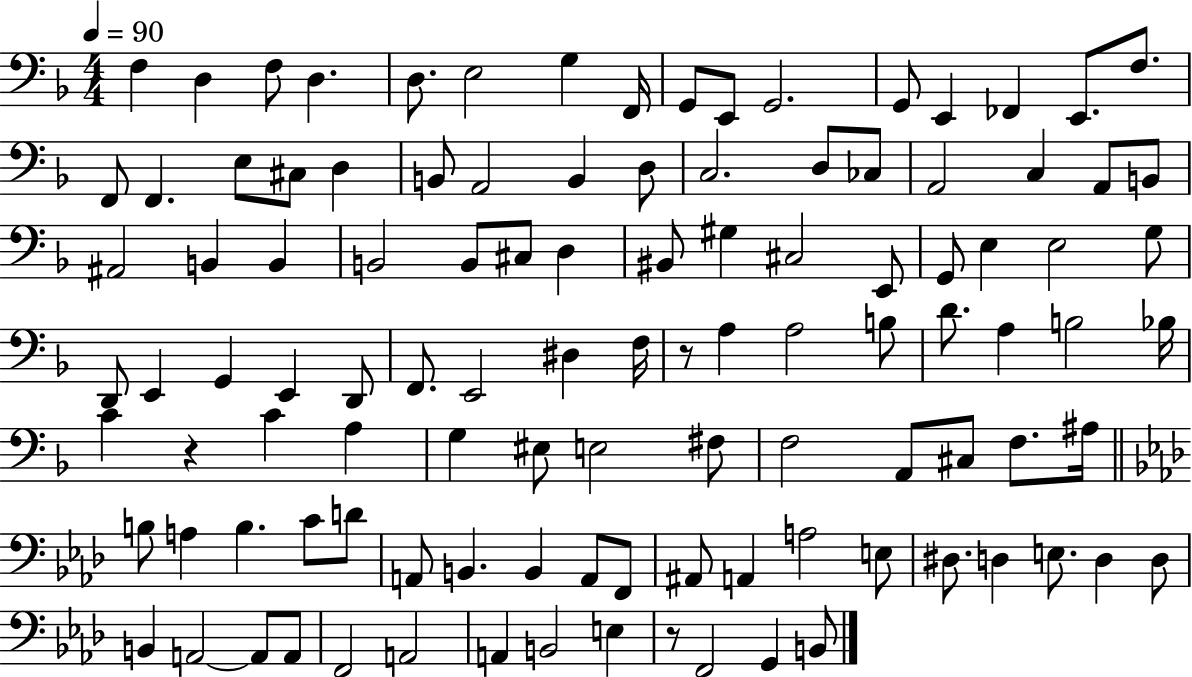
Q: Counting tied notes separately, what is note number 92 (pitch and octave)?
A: E3